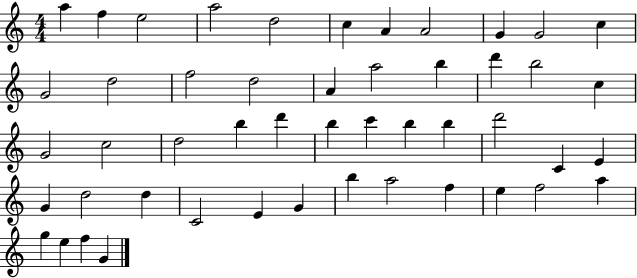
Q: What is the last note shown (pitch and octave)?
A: G4